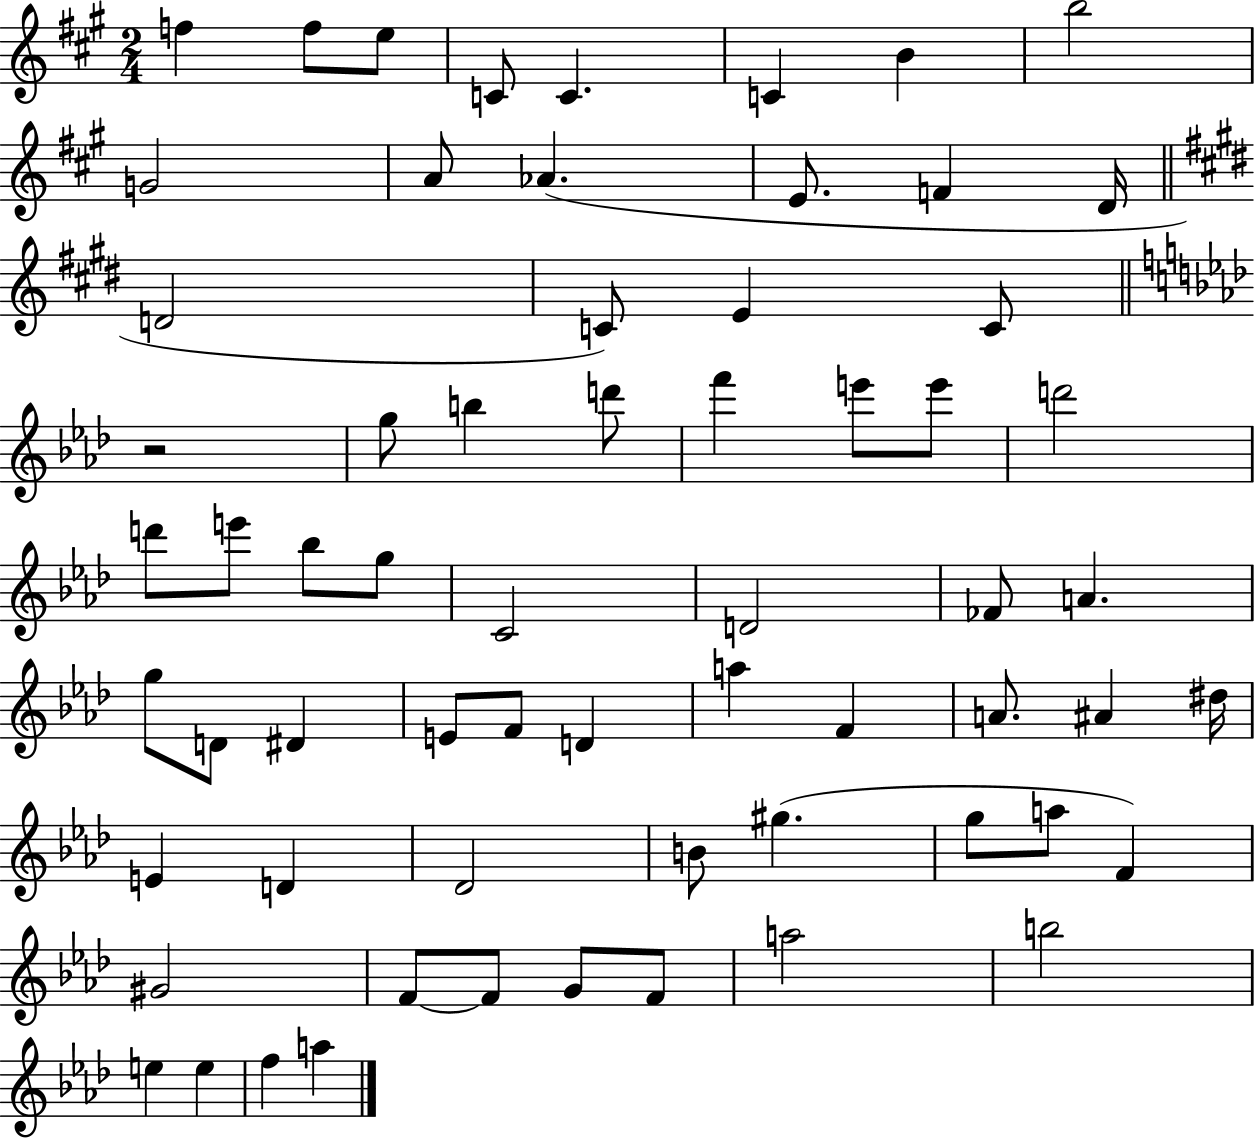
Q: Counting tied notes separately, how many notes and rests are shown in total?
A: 64